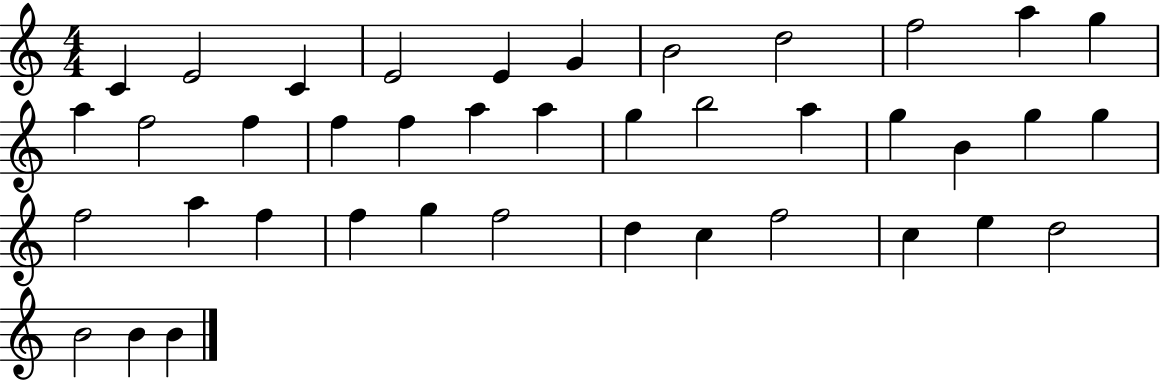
X:1
T:
M:4/4
L:1/8
K:C
C2 E4 C2 | E4 E2 G2 | B4 d4 | f4 a2 g2 |
a2 f4 f2 | f2 f2 a2 a2 | g2 b4 a2 | g2 B2 g2 g2 |
f4 a2 f2 | f2 g2 f4 | d2 c2 f4 | c2 e2 d4 |
B4 B2 B2 |]